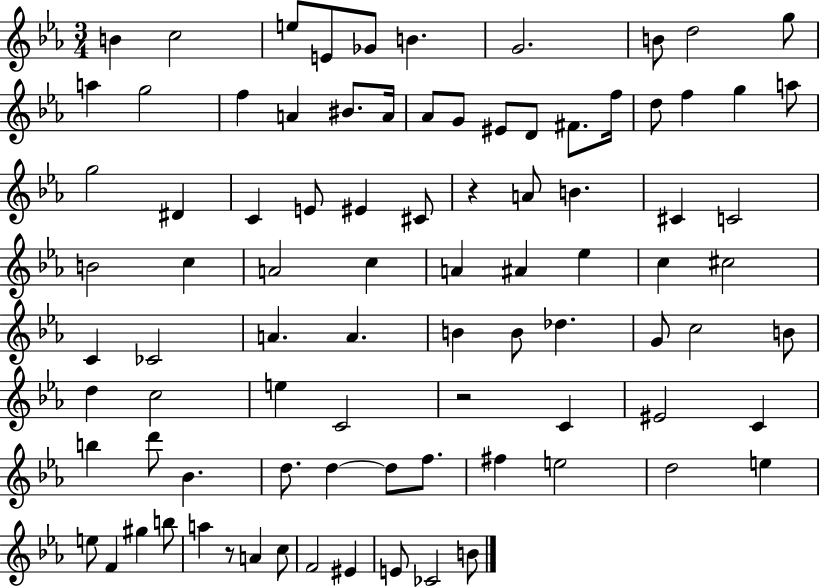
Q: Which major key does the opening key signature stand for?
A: Eb major